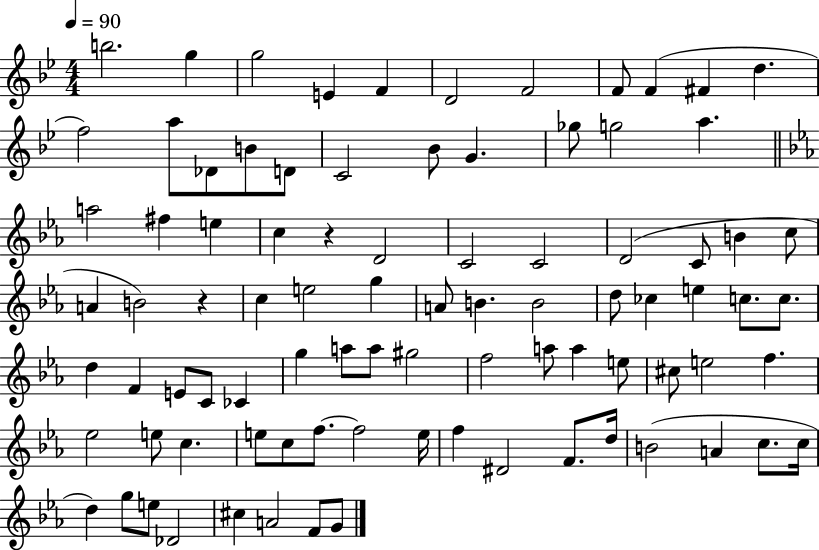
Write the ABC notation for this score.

X:1
T:
M:4/4
L:1/8
Q:1/4=90
K:Bb
=b6 g2 | g4 =E2 F2 | D4 F4 | F (F2 ^F2 d3 |
f4) a _D =B =D | C4 B G3 | _g =g4 a3 ||
K:Cm
=a4 ^f2 =e2 | c2 z2 D4 | C4 C4 | (D4 C =B2 c |
=A2 =B4) z2 | c2 =e4 g2 | =A =B3 =B4 | d _c2 =e2 =c3/2 =c3/2 |
d2 F2 =E C _C2 | g2 =a =a ^g4 | f4 =a =a2 =e | ^c =e4 f3 |
e4 =e c3 | =e c f3/2- f4 =e/2 | f2 ^D4 F3/2 =d/2 | (=B4 =A2 c3/2 c/2 |
d2) g =e _D4 | ^c2 =A4 F G |]